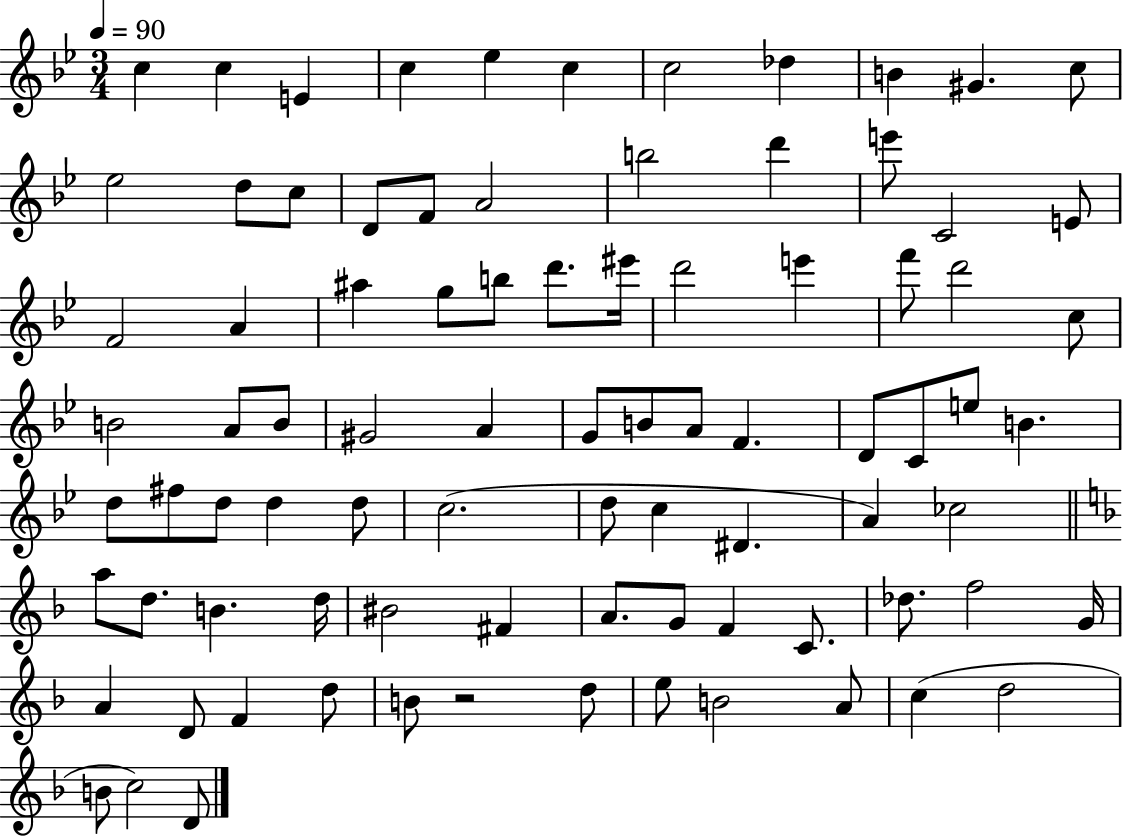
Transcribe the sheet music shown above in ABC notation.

X:1
T:
M:3/4
L:1/8
Q:1/4=90
K:Bb
c2 c2 =E2 | c2 e2 c2 | c4 _d2 | =B2 ^G3 c |
e4 d c | D F A4 | =b4 d'2 | =e' C4 =E |
F4 A2 | ^a2 g =b d'3/2 ^e'/2 | d'4 =e'2 | f' d'4 c |
=B4 A =B | ^G4 A2 | G =B A F3 | D C =e =B3 |
d ^f d d2 d | (c6 | d c2 ^D3 | A2) _c4 ||
K:Dm
a d3/2 =B3 d/2 | ^B4 ^F2 | A3/2 G F2 C3/2 | _d3/2 f4 G/2 |
A2 D F2 d | =B z4 d | e =B4 A | (c2 d4 |
=B c4) D |]